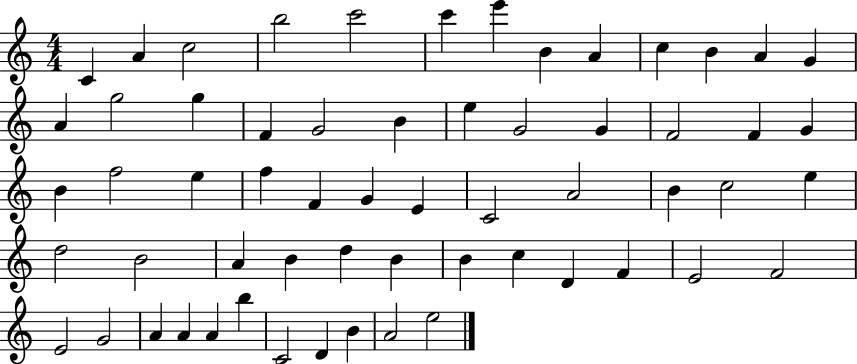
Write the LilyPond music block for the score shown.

{
  \clef treble
  \numericTimeSignature
  \time 4/4
  \key c \major
  c'4 a'4 c''2 | b''2 c'''2 | c'''4 e'''4 b'4 a'4 | c''4 b'4 a'4 g'4 | \break a'4 g''2 g''4 | f'4 g'2 b'4 | e''4 g'2 g'4 | f'2 f'4 g'4 | \break b'4 f''2 e''4 | f''4 f'4 g'4 e'4 | c'2 a'2 | b'4 c''2 e''4 | \break d''2 b'2 | a'4 b'4 d''4 b'4 | b'4 c''4 d'4 f'4 | e'2 f'2 | \break e'2 g'2 | a'4 a'4 a'4 b''4 | c'2 d'4 b'4 | a'2 e''2 | \break \bar "|."
}